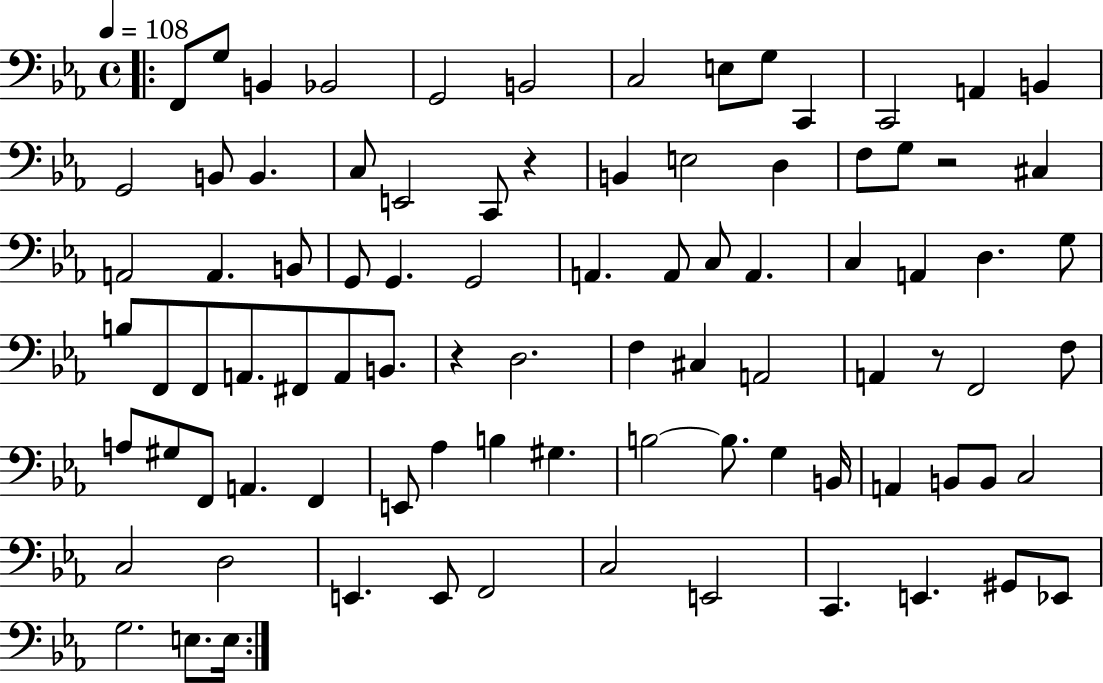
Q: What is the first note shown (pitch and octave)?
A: F2